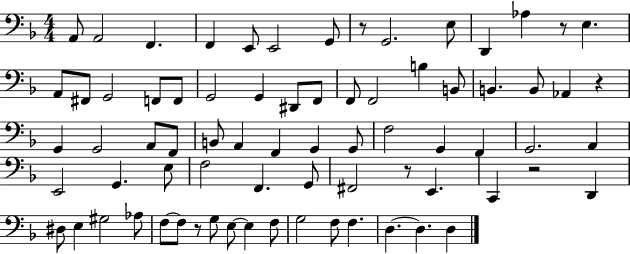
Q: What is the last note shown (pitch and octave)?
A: D3